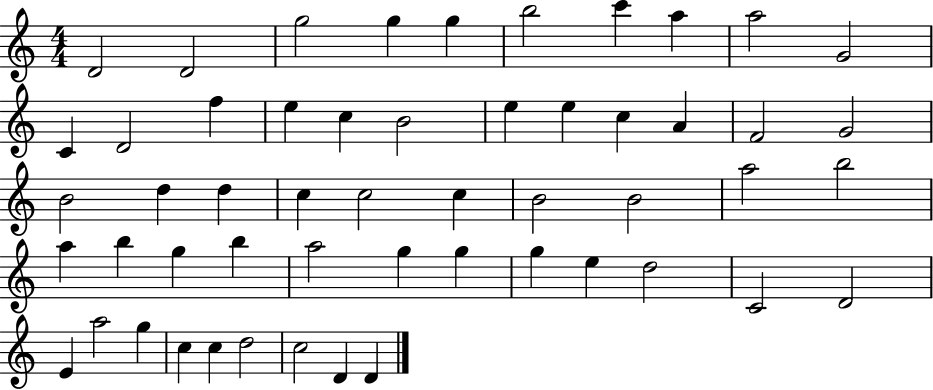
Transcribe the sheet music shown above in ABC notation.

X:1
T:
M:4/4
L:1/8
K:C
D4 D4 | g4 g2 g2 | b4 c'2 a2 | a4 G4 |
C2 D4 f2 | e2 c2 B4 | e2 e2 c2 A2 | F4 G4 |
B4 d2 d2 | c2 c4 c2 | B4 B4 | a4 b4 |
a2 b2 g2 b2 | a4 g2 g2 | g2 e2 d4 | C4 D4 |
E2 a4 g2 | c2 c2 d4 | c4 D2 D2 |]